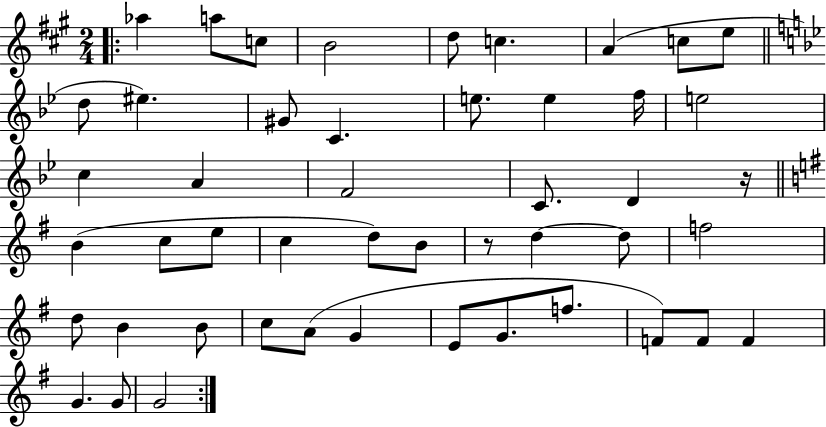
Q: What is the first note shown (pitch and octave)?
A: Ab5